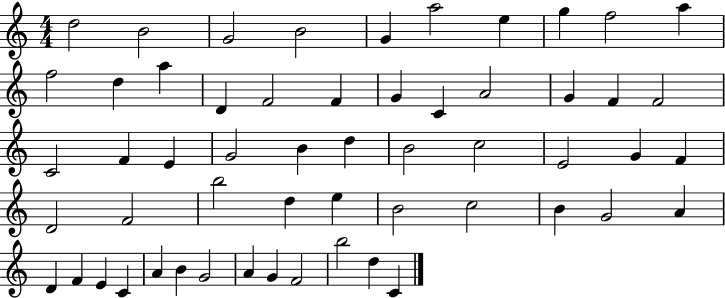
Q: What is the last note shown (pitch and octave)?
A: C4